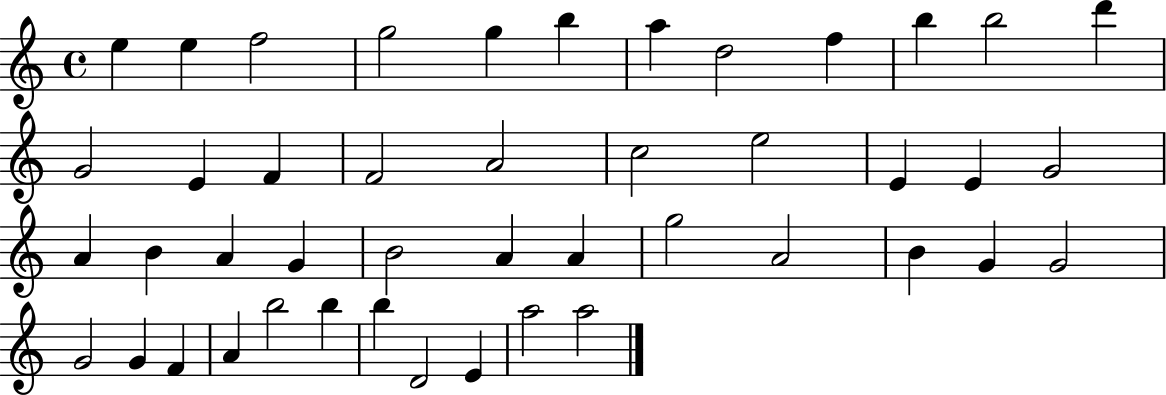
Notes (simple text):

E5/q E5/q F5/h G5/h G5/q B5/q A5/q D5/h F5/q B5/q B5/h D6/q G4/h E4/q F4/q F4/h A4/h C5/h E5/h E4/q E4/q G4/h A4/q B4/q A4/q G4/q B4/h A4/q A4/q G5/h A4/h B4/q G4/q G4/h G4/h G4/q F4/q A4/q B5/h B5/q B5/q D4/h E4/q A5/h A5/h